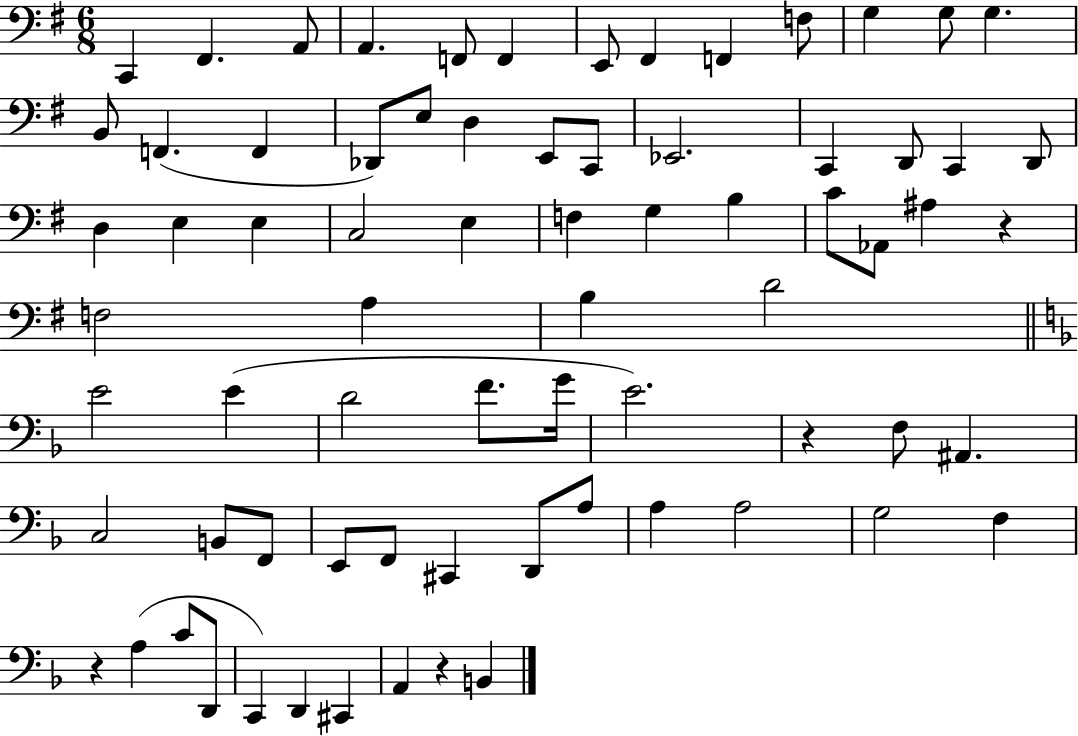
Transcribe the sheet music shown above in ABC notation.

X:1
T:
M:6/8
L:1/8
K:G clef=bass
C,,2 F,,3 A,, | A,,3 =F,, =F,,2 | E,, F,,2 =F,,2 =F, | G,2 G, G,3 |
B,, (=F,,3 =F,,2 | _D,,) E, =D,2 E,, C,, | _E,,6 | C,,2 D,, C,,2 D,, |
D,2 E,2 E,2 | C,4 E,2 | =F,2 G,2 B,2 | C _A,, ^A,2 z2 |
=F,4 A,2 | B,2 D4 ||
K:F clef=bass
E4 (E2 | D4 F3/2 G/2 | E6) | z2 F, ^A,,3 |
C,4 =B,, F,, | E,, F,, ^C,,2 D,, A, | A,2 A,4 | G,4 F,2 |
z2 (A,2 C D,, | C,,2) D,,2 ^C,,2 | A,,2 z2 =B,,2 |]